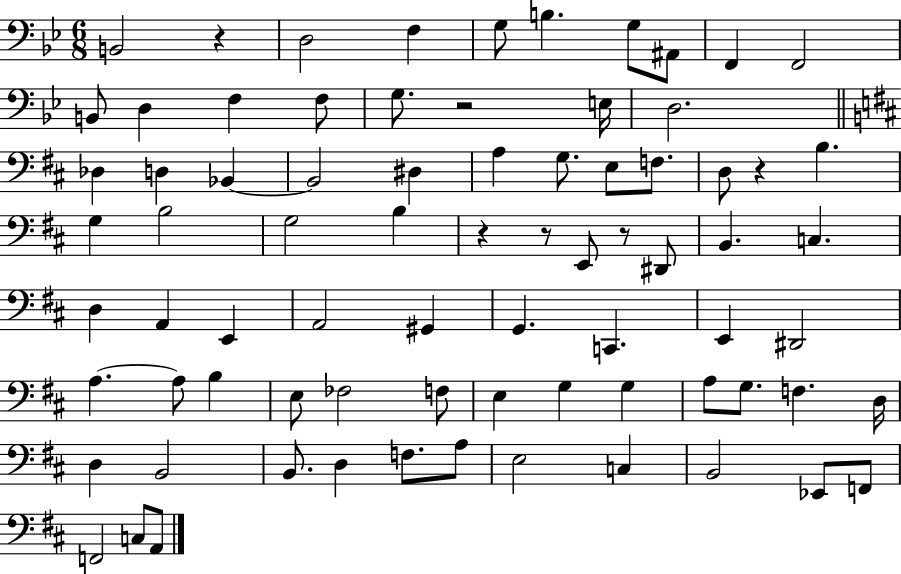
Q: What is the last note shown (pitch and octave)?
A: A2